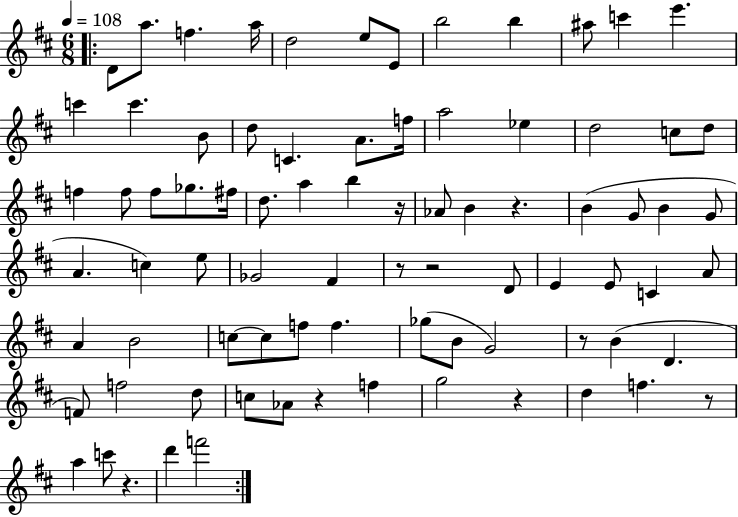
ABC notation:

X:1
T:
M:6/8
L:1/8
Q:1/4=108
K:D
|: D a3/2 =f3 a/2 | d4 e E | b4 b2 | ^a =c'2 e'3 |
=c'2 =c'3 B | d =C3 A3/2 =f/2 | a4 _e2 | d4 =c d |
=f2 =f =f _g3/2 ^f/2 | d3/2 a2 b2 z/2 | _A B2 z3 | (B2 G B2 G |
A3 =c2) e | _G4 F2 | z z4 D | E2 E =C2 A |
A2 B4 | =c- =c =f =f3 | (_g B =G4) | z (B2 D3 |
=F) =f4 d | =c _A z2 =f2 | g4 z2 | d2 =f3 z |
a2 =c' z3 | d'2 =f'4 :|